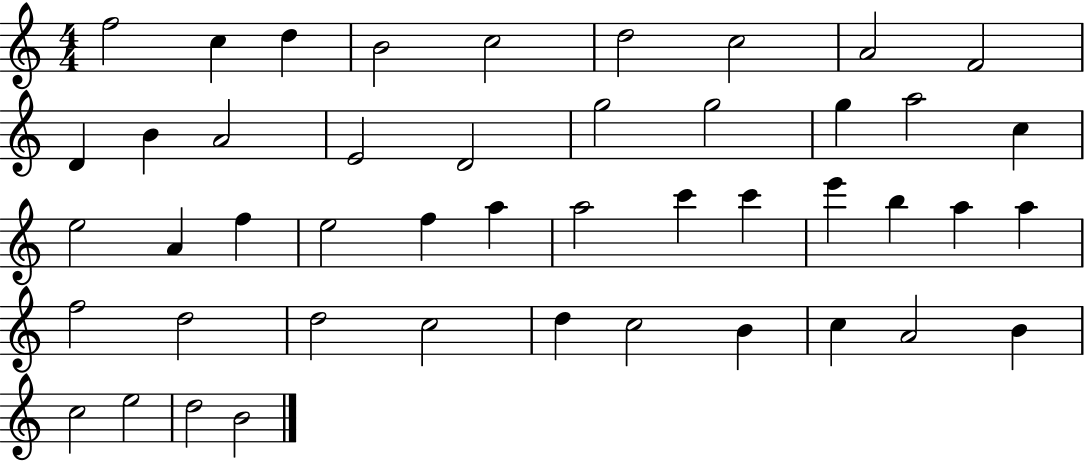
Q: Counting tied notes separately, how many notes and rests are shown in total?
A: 46